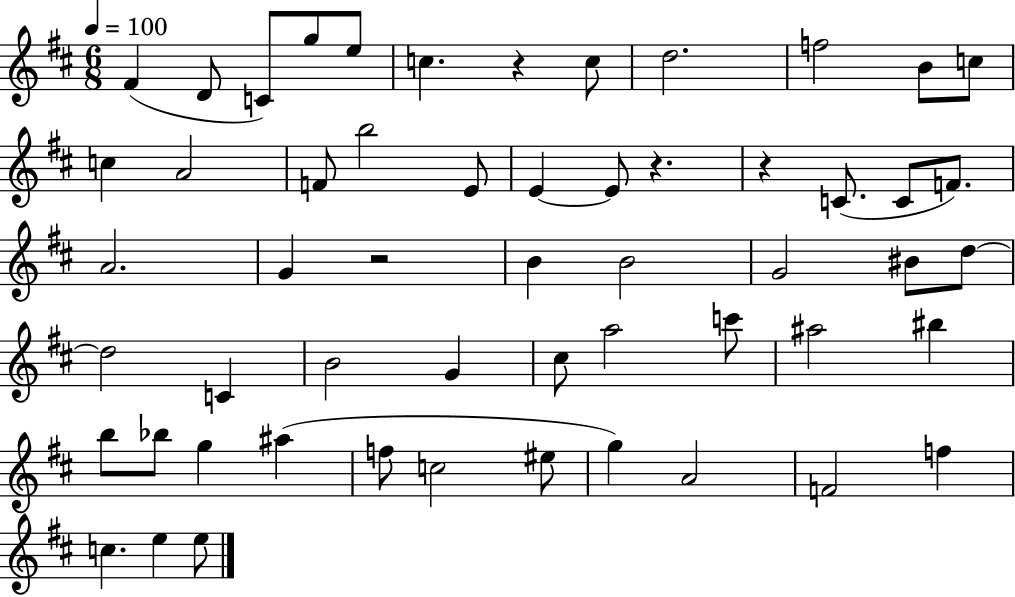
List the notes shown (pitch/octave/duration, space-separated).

F#4/q D4/e C4/e G5/e E5/e C5/q. R/q C5/e D5/h. F5/h B4/e C5/e C5/q A4/h F4/e B5/h E4/e E4/q E4/e R/q. R/q C4/e. C4/e F4/e. A4/h. G4/q R/h B4/q B4/h G4/h B#4/e D5/e D5/h C4/q B4/h G4/q C#5/e A5/h C6/e A#5/h B#5/q B5/e Bb5/e G5/q A#5/q F5/e C5/h E#5/e G5/q A4/h F4/h F5/q C5/q. E5/q E5/e